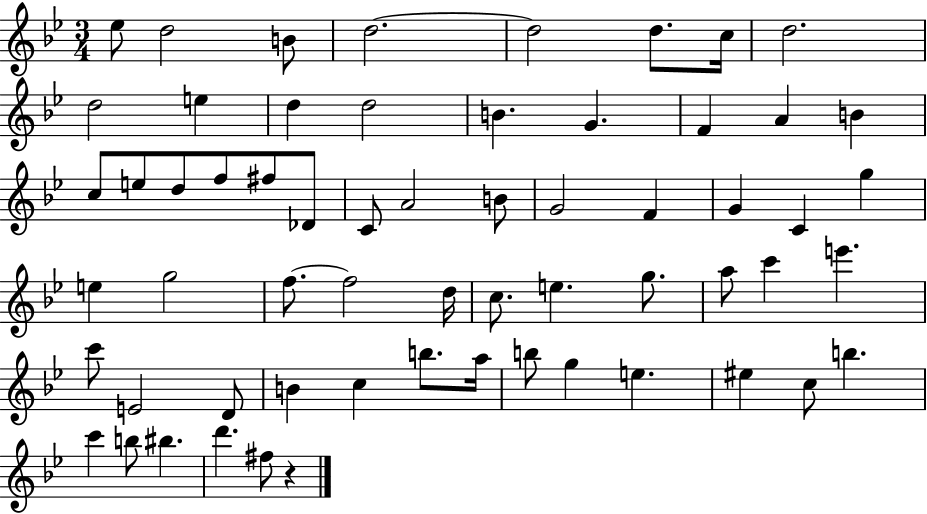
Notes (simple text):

Eb5/e D5/h B4/e D5/h. D5/h D5/e. C5/s D5/h. D5/h E5/q D5/q D5/h B4/q. G4/q. F4/q A4/q B4/q C5/e E5/e D5/e F5/e F#5/e Db4/e C4/e A4/h B4/e G4/h F4/q G4/q C4/q G5/q E5/q G5/h F5/e. F5/h D5/s C5/e. E5/q. G5/e. A5/e C6/q E6/q. C6/e E4/h D4/e B4/q C5/q B5/e. A5/s B5/e G5/q E5/q. E#5/q C5/e B5/q. C6/q B5/e B#5/q. D6/q. F#5/e R/q